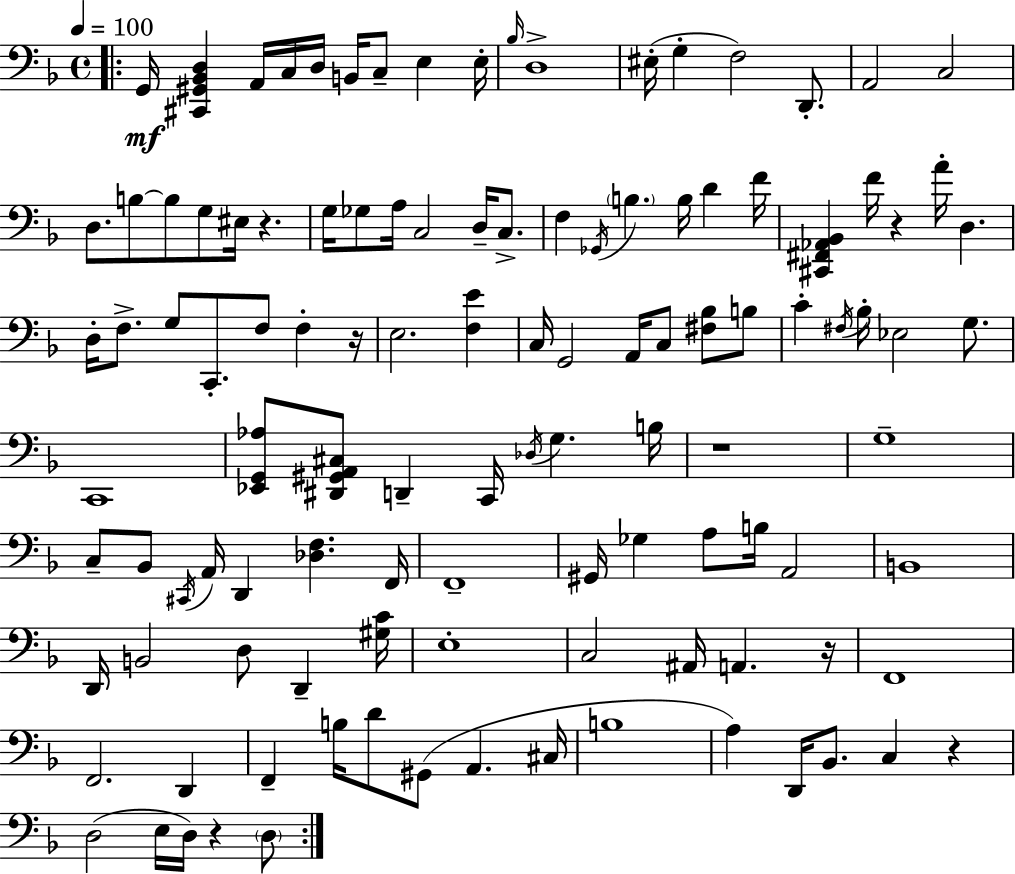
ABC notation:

X:1
T:
M:C
L:1/8
Q:1/4=100
K:Dm clef=bass
|: !mf!G,,/2 [^C,,^G,,B,,D,]2 A,,/2 =C,/2 D,/2 =B,,/2 !tenuto!=C, E,2 .E,/2 | {B,/2} !accent!D,8 | (.^E,/2 .G,2 F,4) .D,,3/2 | A,,4 C,4 |
D,3/2 =B,- =B, G, ^E,/2 z3 | G,/2 _G, A,/2 C,4 !tenuto!D,/2 !accent!C,3/2 | F,2 {/_G,,/2} =B,3 =B,/2 D2 F/2 | [^C,,^F,,_A,,B,,]2 =F/2 z2 .=A/2 D,3 |
.D,/2 !accent!F,3/2 G, .C,,3/2 F, .F,2 z/2 | E,6 [F,E]2 | C,/2 G,,4 A,,/2 C, [^F,B,] =B, | .C2 {/^F,/2} .B,/2 _E,4 G,3/2 |
C,,8 | [_E,,G,,_A,] [^D,,^G,,=A,,^C,] !tenuto!=D,,2 =C,,/2 {/_D,/2} =G,3 =B,/2 | z8 | !tenuto!G,8 |
!tenuto!C, B,, {/^C,,/2} A,,/2 D,,2 [_D,F,]3 F,,/2 | !tenuto!F,,8 | ^G,,/2 _G,2 A, =B,/2 A,,4 | =B,,8 |
D,,/2 =B,,4 D, !tenuto!D,,2 [^G,C]/2 | .E,8 | C,4 ^A,,/2 =A,,3 z/2 | F,,8 |
F,,6 D,,2 | !tenuto!F,,2 =B,/2 D (^G,, A,,3 ^C,/2 | =B,8 | A,2) D,,/2 B,,3/2 C,2 z2 |
(D,4 E,/2 D,/2) z2 D, :|